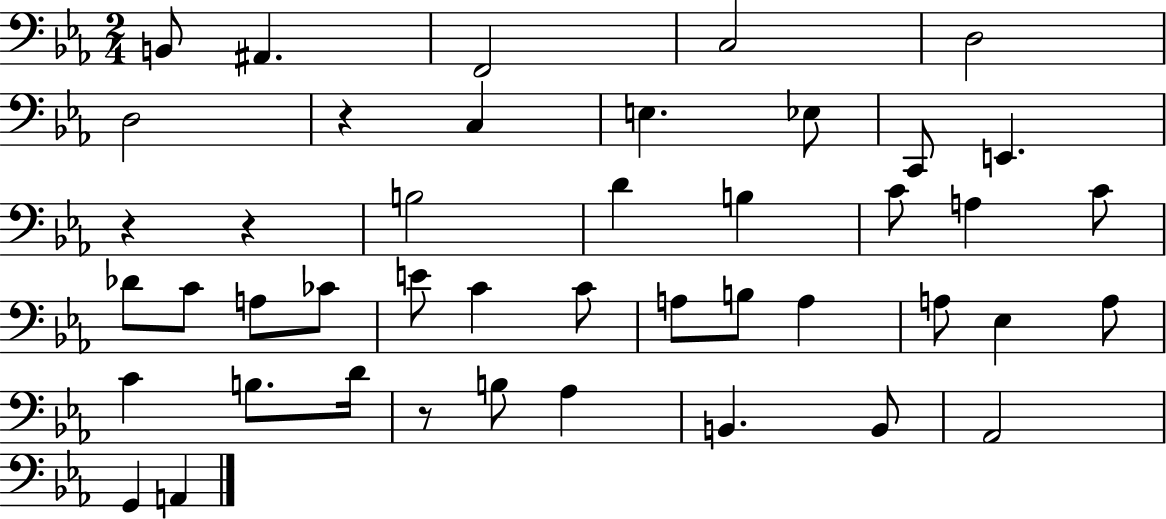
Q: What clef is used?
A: bass